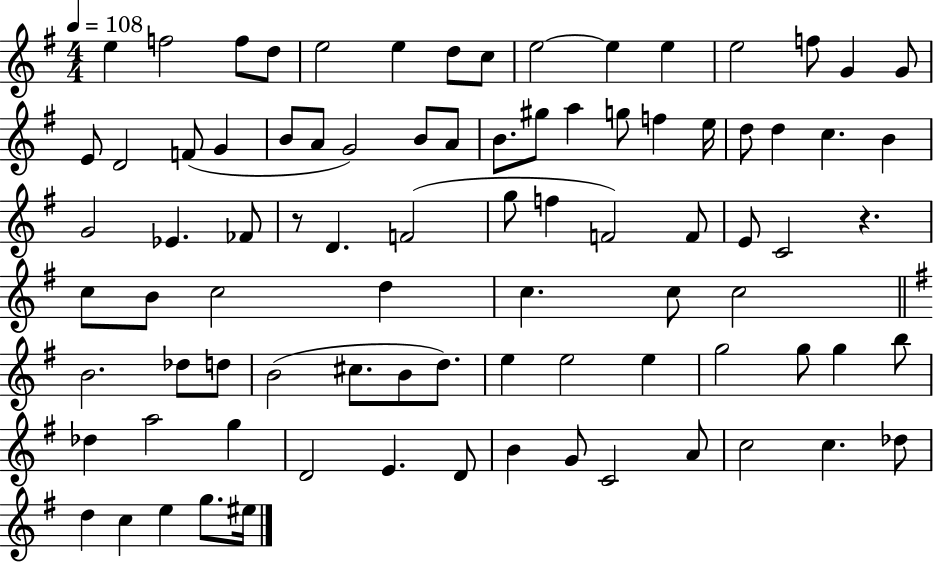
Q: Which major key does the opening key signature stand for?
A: G major